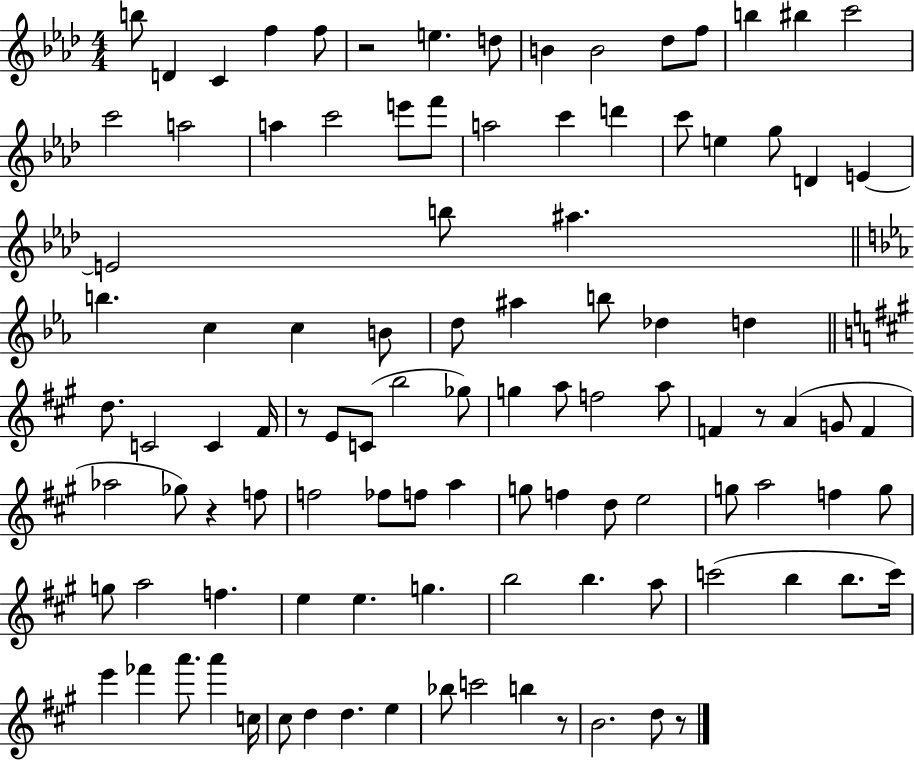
X:1
T:
M:4/4
L:1/8
K:Ab
=b =D2 C2 f2 f | z4 =e3 =d | =B2 =B4 d f | =b2 ^b2 c'4 |
c'4 =a4 | =a2 c'4 =e' f' | =a4 c'2 =d'2 | c' =e2 g =D2 =E2- |
=E4 =b ^a3 ||
K:Eb
=b3 c2 c2 =B | d ^a2 =b _d2 =d2 ||
K:A
d3/2 =C4 =C2 F/2 | z E (=C b4 _g) | =g2 a =f4 a | =F2 z (A2 =G =F2 |
_a4 _g) z2 =f | =f4 _f =f a2 | =g =f2 d e4 | =g a4 =f2 =g |
=g a4 =f3 | e2 e3 =g3 | b4 b3 a | (=c'4 b2 b3/2 =c'/2) |
e'2 _f'2 a'3/2 a'2 =c/2 | c d2 d3 e2 | _b =c'4 =b2 z | B6 d z |]